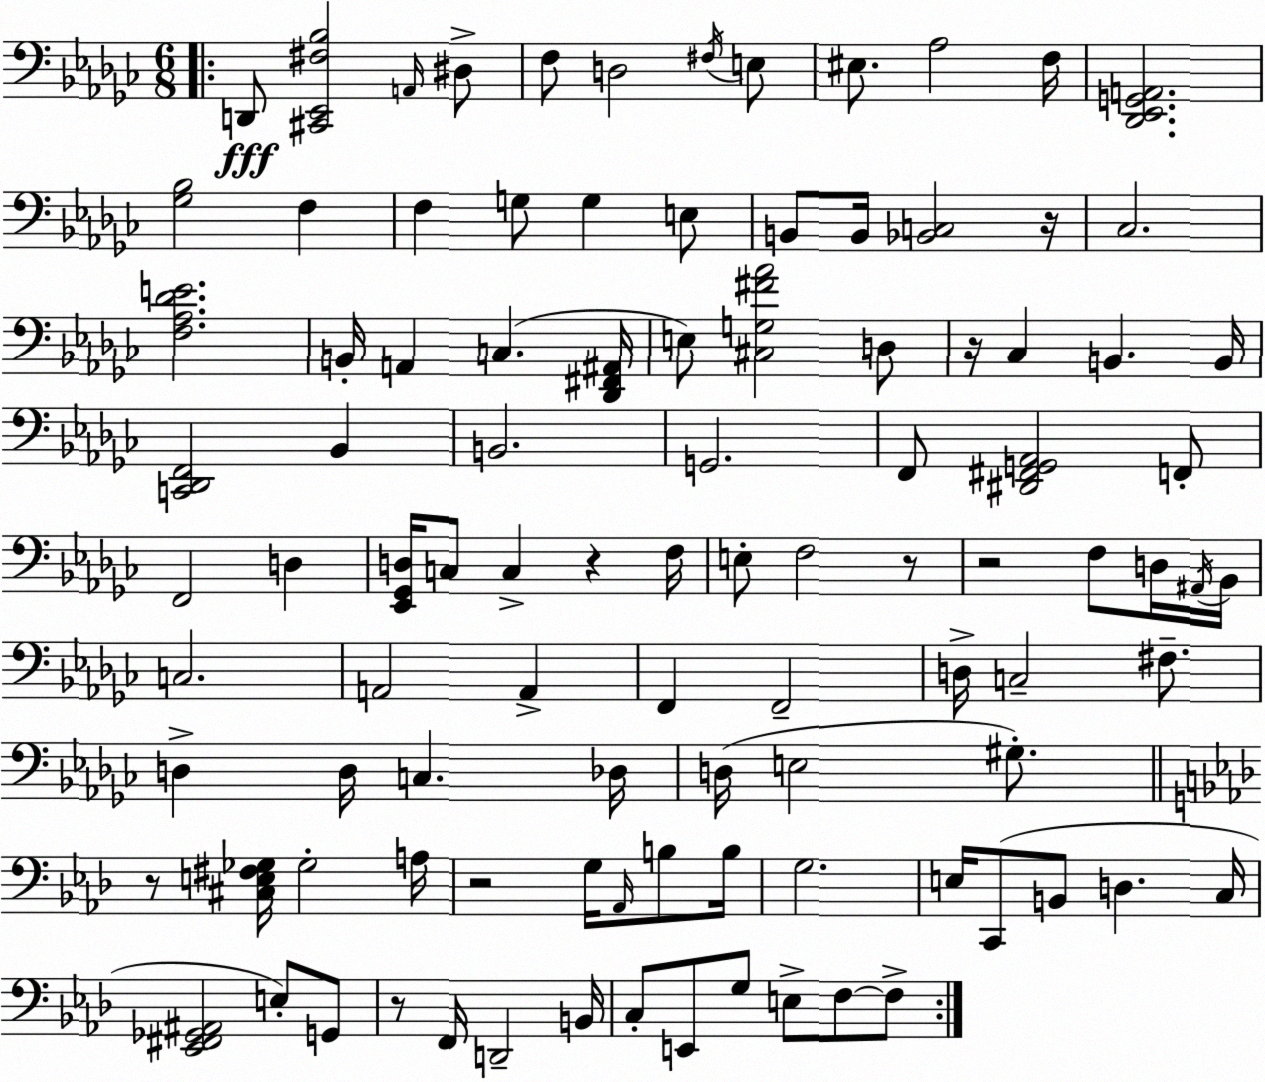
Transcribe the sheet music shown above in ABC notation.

X:1
T:
M:6/8
L:1/8
K:Ebm clef=bass
|: !fff!=D,, [^C,,E,,^F,B,]4 {=A,,/2} !accent!^D, | F, =D,4 {/^F,/2} =E, | ^E,3/2 A,4 F,/2 | [D,,E,,=G,,=A,,]6 |
[G,B,]4 F,2 | F,2 =G, =G,2 =E, | =B,, =B,,/2 [_B,,=C,]4 z/2 | C,6 |
[F,A,D=E]6 | .=B,,/2 =A,,2 (=C,3 [D,,^F,,^A,,]/2 | =E,) [^C,=G,^FA]4 =D, | z/2 C,2 =B,,3 =B,,/2 |
[=C,,D,,F,,]4 B,,2 | =B,,6 | =G,,6 | F,, [^D,,^F,,=G,,A,,]4 .=F,, |
F,,4 =D,2 | [E,,G,,=D,]/2 =C, !accent!=C,2 z2 F,/2 | .=E, F,4 z | z4 F, =D,/2 {/^A,,/2} B,,/2 |
=C,6 | =A,,4 !accent!=A,,2 | F,,2 !tenuto!F,,4 | !accent!=D,/2 !tenuto!=C,4 !tenuto!^F,3/2 |
!accent!=D,2 =D,/2 =C,3 _D,/2 | (=D,/2 =E,4 .^G,3/2) ||
K:Ab clef=bass
z [^C,=E,^F,_G,]/2 ._G,4 =A,/2 | z4 G,/2 {A,,/2} =B, =B,/2 | G,6 | =E,/2 (C,, =B,, =D,3 C,/2 |
[E,,^F,,_G,,^A,,]4 .=E,) =G,, | z F,,/2 !tenuto!=D,,4 =B,,/2 | .C, =E,, G, !accent!=E, F,- !accent!F, :|